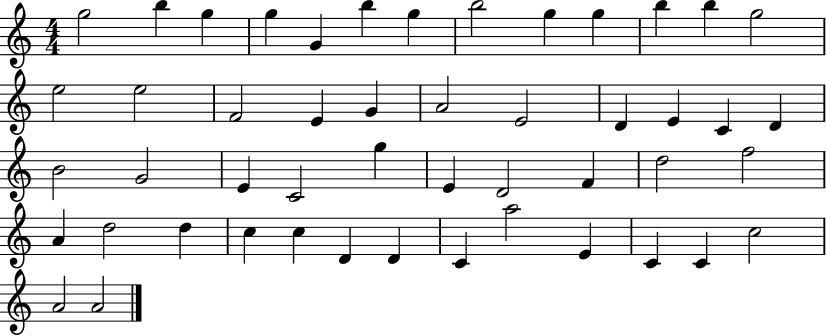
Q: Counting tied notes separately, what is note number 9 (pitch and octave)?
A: G5